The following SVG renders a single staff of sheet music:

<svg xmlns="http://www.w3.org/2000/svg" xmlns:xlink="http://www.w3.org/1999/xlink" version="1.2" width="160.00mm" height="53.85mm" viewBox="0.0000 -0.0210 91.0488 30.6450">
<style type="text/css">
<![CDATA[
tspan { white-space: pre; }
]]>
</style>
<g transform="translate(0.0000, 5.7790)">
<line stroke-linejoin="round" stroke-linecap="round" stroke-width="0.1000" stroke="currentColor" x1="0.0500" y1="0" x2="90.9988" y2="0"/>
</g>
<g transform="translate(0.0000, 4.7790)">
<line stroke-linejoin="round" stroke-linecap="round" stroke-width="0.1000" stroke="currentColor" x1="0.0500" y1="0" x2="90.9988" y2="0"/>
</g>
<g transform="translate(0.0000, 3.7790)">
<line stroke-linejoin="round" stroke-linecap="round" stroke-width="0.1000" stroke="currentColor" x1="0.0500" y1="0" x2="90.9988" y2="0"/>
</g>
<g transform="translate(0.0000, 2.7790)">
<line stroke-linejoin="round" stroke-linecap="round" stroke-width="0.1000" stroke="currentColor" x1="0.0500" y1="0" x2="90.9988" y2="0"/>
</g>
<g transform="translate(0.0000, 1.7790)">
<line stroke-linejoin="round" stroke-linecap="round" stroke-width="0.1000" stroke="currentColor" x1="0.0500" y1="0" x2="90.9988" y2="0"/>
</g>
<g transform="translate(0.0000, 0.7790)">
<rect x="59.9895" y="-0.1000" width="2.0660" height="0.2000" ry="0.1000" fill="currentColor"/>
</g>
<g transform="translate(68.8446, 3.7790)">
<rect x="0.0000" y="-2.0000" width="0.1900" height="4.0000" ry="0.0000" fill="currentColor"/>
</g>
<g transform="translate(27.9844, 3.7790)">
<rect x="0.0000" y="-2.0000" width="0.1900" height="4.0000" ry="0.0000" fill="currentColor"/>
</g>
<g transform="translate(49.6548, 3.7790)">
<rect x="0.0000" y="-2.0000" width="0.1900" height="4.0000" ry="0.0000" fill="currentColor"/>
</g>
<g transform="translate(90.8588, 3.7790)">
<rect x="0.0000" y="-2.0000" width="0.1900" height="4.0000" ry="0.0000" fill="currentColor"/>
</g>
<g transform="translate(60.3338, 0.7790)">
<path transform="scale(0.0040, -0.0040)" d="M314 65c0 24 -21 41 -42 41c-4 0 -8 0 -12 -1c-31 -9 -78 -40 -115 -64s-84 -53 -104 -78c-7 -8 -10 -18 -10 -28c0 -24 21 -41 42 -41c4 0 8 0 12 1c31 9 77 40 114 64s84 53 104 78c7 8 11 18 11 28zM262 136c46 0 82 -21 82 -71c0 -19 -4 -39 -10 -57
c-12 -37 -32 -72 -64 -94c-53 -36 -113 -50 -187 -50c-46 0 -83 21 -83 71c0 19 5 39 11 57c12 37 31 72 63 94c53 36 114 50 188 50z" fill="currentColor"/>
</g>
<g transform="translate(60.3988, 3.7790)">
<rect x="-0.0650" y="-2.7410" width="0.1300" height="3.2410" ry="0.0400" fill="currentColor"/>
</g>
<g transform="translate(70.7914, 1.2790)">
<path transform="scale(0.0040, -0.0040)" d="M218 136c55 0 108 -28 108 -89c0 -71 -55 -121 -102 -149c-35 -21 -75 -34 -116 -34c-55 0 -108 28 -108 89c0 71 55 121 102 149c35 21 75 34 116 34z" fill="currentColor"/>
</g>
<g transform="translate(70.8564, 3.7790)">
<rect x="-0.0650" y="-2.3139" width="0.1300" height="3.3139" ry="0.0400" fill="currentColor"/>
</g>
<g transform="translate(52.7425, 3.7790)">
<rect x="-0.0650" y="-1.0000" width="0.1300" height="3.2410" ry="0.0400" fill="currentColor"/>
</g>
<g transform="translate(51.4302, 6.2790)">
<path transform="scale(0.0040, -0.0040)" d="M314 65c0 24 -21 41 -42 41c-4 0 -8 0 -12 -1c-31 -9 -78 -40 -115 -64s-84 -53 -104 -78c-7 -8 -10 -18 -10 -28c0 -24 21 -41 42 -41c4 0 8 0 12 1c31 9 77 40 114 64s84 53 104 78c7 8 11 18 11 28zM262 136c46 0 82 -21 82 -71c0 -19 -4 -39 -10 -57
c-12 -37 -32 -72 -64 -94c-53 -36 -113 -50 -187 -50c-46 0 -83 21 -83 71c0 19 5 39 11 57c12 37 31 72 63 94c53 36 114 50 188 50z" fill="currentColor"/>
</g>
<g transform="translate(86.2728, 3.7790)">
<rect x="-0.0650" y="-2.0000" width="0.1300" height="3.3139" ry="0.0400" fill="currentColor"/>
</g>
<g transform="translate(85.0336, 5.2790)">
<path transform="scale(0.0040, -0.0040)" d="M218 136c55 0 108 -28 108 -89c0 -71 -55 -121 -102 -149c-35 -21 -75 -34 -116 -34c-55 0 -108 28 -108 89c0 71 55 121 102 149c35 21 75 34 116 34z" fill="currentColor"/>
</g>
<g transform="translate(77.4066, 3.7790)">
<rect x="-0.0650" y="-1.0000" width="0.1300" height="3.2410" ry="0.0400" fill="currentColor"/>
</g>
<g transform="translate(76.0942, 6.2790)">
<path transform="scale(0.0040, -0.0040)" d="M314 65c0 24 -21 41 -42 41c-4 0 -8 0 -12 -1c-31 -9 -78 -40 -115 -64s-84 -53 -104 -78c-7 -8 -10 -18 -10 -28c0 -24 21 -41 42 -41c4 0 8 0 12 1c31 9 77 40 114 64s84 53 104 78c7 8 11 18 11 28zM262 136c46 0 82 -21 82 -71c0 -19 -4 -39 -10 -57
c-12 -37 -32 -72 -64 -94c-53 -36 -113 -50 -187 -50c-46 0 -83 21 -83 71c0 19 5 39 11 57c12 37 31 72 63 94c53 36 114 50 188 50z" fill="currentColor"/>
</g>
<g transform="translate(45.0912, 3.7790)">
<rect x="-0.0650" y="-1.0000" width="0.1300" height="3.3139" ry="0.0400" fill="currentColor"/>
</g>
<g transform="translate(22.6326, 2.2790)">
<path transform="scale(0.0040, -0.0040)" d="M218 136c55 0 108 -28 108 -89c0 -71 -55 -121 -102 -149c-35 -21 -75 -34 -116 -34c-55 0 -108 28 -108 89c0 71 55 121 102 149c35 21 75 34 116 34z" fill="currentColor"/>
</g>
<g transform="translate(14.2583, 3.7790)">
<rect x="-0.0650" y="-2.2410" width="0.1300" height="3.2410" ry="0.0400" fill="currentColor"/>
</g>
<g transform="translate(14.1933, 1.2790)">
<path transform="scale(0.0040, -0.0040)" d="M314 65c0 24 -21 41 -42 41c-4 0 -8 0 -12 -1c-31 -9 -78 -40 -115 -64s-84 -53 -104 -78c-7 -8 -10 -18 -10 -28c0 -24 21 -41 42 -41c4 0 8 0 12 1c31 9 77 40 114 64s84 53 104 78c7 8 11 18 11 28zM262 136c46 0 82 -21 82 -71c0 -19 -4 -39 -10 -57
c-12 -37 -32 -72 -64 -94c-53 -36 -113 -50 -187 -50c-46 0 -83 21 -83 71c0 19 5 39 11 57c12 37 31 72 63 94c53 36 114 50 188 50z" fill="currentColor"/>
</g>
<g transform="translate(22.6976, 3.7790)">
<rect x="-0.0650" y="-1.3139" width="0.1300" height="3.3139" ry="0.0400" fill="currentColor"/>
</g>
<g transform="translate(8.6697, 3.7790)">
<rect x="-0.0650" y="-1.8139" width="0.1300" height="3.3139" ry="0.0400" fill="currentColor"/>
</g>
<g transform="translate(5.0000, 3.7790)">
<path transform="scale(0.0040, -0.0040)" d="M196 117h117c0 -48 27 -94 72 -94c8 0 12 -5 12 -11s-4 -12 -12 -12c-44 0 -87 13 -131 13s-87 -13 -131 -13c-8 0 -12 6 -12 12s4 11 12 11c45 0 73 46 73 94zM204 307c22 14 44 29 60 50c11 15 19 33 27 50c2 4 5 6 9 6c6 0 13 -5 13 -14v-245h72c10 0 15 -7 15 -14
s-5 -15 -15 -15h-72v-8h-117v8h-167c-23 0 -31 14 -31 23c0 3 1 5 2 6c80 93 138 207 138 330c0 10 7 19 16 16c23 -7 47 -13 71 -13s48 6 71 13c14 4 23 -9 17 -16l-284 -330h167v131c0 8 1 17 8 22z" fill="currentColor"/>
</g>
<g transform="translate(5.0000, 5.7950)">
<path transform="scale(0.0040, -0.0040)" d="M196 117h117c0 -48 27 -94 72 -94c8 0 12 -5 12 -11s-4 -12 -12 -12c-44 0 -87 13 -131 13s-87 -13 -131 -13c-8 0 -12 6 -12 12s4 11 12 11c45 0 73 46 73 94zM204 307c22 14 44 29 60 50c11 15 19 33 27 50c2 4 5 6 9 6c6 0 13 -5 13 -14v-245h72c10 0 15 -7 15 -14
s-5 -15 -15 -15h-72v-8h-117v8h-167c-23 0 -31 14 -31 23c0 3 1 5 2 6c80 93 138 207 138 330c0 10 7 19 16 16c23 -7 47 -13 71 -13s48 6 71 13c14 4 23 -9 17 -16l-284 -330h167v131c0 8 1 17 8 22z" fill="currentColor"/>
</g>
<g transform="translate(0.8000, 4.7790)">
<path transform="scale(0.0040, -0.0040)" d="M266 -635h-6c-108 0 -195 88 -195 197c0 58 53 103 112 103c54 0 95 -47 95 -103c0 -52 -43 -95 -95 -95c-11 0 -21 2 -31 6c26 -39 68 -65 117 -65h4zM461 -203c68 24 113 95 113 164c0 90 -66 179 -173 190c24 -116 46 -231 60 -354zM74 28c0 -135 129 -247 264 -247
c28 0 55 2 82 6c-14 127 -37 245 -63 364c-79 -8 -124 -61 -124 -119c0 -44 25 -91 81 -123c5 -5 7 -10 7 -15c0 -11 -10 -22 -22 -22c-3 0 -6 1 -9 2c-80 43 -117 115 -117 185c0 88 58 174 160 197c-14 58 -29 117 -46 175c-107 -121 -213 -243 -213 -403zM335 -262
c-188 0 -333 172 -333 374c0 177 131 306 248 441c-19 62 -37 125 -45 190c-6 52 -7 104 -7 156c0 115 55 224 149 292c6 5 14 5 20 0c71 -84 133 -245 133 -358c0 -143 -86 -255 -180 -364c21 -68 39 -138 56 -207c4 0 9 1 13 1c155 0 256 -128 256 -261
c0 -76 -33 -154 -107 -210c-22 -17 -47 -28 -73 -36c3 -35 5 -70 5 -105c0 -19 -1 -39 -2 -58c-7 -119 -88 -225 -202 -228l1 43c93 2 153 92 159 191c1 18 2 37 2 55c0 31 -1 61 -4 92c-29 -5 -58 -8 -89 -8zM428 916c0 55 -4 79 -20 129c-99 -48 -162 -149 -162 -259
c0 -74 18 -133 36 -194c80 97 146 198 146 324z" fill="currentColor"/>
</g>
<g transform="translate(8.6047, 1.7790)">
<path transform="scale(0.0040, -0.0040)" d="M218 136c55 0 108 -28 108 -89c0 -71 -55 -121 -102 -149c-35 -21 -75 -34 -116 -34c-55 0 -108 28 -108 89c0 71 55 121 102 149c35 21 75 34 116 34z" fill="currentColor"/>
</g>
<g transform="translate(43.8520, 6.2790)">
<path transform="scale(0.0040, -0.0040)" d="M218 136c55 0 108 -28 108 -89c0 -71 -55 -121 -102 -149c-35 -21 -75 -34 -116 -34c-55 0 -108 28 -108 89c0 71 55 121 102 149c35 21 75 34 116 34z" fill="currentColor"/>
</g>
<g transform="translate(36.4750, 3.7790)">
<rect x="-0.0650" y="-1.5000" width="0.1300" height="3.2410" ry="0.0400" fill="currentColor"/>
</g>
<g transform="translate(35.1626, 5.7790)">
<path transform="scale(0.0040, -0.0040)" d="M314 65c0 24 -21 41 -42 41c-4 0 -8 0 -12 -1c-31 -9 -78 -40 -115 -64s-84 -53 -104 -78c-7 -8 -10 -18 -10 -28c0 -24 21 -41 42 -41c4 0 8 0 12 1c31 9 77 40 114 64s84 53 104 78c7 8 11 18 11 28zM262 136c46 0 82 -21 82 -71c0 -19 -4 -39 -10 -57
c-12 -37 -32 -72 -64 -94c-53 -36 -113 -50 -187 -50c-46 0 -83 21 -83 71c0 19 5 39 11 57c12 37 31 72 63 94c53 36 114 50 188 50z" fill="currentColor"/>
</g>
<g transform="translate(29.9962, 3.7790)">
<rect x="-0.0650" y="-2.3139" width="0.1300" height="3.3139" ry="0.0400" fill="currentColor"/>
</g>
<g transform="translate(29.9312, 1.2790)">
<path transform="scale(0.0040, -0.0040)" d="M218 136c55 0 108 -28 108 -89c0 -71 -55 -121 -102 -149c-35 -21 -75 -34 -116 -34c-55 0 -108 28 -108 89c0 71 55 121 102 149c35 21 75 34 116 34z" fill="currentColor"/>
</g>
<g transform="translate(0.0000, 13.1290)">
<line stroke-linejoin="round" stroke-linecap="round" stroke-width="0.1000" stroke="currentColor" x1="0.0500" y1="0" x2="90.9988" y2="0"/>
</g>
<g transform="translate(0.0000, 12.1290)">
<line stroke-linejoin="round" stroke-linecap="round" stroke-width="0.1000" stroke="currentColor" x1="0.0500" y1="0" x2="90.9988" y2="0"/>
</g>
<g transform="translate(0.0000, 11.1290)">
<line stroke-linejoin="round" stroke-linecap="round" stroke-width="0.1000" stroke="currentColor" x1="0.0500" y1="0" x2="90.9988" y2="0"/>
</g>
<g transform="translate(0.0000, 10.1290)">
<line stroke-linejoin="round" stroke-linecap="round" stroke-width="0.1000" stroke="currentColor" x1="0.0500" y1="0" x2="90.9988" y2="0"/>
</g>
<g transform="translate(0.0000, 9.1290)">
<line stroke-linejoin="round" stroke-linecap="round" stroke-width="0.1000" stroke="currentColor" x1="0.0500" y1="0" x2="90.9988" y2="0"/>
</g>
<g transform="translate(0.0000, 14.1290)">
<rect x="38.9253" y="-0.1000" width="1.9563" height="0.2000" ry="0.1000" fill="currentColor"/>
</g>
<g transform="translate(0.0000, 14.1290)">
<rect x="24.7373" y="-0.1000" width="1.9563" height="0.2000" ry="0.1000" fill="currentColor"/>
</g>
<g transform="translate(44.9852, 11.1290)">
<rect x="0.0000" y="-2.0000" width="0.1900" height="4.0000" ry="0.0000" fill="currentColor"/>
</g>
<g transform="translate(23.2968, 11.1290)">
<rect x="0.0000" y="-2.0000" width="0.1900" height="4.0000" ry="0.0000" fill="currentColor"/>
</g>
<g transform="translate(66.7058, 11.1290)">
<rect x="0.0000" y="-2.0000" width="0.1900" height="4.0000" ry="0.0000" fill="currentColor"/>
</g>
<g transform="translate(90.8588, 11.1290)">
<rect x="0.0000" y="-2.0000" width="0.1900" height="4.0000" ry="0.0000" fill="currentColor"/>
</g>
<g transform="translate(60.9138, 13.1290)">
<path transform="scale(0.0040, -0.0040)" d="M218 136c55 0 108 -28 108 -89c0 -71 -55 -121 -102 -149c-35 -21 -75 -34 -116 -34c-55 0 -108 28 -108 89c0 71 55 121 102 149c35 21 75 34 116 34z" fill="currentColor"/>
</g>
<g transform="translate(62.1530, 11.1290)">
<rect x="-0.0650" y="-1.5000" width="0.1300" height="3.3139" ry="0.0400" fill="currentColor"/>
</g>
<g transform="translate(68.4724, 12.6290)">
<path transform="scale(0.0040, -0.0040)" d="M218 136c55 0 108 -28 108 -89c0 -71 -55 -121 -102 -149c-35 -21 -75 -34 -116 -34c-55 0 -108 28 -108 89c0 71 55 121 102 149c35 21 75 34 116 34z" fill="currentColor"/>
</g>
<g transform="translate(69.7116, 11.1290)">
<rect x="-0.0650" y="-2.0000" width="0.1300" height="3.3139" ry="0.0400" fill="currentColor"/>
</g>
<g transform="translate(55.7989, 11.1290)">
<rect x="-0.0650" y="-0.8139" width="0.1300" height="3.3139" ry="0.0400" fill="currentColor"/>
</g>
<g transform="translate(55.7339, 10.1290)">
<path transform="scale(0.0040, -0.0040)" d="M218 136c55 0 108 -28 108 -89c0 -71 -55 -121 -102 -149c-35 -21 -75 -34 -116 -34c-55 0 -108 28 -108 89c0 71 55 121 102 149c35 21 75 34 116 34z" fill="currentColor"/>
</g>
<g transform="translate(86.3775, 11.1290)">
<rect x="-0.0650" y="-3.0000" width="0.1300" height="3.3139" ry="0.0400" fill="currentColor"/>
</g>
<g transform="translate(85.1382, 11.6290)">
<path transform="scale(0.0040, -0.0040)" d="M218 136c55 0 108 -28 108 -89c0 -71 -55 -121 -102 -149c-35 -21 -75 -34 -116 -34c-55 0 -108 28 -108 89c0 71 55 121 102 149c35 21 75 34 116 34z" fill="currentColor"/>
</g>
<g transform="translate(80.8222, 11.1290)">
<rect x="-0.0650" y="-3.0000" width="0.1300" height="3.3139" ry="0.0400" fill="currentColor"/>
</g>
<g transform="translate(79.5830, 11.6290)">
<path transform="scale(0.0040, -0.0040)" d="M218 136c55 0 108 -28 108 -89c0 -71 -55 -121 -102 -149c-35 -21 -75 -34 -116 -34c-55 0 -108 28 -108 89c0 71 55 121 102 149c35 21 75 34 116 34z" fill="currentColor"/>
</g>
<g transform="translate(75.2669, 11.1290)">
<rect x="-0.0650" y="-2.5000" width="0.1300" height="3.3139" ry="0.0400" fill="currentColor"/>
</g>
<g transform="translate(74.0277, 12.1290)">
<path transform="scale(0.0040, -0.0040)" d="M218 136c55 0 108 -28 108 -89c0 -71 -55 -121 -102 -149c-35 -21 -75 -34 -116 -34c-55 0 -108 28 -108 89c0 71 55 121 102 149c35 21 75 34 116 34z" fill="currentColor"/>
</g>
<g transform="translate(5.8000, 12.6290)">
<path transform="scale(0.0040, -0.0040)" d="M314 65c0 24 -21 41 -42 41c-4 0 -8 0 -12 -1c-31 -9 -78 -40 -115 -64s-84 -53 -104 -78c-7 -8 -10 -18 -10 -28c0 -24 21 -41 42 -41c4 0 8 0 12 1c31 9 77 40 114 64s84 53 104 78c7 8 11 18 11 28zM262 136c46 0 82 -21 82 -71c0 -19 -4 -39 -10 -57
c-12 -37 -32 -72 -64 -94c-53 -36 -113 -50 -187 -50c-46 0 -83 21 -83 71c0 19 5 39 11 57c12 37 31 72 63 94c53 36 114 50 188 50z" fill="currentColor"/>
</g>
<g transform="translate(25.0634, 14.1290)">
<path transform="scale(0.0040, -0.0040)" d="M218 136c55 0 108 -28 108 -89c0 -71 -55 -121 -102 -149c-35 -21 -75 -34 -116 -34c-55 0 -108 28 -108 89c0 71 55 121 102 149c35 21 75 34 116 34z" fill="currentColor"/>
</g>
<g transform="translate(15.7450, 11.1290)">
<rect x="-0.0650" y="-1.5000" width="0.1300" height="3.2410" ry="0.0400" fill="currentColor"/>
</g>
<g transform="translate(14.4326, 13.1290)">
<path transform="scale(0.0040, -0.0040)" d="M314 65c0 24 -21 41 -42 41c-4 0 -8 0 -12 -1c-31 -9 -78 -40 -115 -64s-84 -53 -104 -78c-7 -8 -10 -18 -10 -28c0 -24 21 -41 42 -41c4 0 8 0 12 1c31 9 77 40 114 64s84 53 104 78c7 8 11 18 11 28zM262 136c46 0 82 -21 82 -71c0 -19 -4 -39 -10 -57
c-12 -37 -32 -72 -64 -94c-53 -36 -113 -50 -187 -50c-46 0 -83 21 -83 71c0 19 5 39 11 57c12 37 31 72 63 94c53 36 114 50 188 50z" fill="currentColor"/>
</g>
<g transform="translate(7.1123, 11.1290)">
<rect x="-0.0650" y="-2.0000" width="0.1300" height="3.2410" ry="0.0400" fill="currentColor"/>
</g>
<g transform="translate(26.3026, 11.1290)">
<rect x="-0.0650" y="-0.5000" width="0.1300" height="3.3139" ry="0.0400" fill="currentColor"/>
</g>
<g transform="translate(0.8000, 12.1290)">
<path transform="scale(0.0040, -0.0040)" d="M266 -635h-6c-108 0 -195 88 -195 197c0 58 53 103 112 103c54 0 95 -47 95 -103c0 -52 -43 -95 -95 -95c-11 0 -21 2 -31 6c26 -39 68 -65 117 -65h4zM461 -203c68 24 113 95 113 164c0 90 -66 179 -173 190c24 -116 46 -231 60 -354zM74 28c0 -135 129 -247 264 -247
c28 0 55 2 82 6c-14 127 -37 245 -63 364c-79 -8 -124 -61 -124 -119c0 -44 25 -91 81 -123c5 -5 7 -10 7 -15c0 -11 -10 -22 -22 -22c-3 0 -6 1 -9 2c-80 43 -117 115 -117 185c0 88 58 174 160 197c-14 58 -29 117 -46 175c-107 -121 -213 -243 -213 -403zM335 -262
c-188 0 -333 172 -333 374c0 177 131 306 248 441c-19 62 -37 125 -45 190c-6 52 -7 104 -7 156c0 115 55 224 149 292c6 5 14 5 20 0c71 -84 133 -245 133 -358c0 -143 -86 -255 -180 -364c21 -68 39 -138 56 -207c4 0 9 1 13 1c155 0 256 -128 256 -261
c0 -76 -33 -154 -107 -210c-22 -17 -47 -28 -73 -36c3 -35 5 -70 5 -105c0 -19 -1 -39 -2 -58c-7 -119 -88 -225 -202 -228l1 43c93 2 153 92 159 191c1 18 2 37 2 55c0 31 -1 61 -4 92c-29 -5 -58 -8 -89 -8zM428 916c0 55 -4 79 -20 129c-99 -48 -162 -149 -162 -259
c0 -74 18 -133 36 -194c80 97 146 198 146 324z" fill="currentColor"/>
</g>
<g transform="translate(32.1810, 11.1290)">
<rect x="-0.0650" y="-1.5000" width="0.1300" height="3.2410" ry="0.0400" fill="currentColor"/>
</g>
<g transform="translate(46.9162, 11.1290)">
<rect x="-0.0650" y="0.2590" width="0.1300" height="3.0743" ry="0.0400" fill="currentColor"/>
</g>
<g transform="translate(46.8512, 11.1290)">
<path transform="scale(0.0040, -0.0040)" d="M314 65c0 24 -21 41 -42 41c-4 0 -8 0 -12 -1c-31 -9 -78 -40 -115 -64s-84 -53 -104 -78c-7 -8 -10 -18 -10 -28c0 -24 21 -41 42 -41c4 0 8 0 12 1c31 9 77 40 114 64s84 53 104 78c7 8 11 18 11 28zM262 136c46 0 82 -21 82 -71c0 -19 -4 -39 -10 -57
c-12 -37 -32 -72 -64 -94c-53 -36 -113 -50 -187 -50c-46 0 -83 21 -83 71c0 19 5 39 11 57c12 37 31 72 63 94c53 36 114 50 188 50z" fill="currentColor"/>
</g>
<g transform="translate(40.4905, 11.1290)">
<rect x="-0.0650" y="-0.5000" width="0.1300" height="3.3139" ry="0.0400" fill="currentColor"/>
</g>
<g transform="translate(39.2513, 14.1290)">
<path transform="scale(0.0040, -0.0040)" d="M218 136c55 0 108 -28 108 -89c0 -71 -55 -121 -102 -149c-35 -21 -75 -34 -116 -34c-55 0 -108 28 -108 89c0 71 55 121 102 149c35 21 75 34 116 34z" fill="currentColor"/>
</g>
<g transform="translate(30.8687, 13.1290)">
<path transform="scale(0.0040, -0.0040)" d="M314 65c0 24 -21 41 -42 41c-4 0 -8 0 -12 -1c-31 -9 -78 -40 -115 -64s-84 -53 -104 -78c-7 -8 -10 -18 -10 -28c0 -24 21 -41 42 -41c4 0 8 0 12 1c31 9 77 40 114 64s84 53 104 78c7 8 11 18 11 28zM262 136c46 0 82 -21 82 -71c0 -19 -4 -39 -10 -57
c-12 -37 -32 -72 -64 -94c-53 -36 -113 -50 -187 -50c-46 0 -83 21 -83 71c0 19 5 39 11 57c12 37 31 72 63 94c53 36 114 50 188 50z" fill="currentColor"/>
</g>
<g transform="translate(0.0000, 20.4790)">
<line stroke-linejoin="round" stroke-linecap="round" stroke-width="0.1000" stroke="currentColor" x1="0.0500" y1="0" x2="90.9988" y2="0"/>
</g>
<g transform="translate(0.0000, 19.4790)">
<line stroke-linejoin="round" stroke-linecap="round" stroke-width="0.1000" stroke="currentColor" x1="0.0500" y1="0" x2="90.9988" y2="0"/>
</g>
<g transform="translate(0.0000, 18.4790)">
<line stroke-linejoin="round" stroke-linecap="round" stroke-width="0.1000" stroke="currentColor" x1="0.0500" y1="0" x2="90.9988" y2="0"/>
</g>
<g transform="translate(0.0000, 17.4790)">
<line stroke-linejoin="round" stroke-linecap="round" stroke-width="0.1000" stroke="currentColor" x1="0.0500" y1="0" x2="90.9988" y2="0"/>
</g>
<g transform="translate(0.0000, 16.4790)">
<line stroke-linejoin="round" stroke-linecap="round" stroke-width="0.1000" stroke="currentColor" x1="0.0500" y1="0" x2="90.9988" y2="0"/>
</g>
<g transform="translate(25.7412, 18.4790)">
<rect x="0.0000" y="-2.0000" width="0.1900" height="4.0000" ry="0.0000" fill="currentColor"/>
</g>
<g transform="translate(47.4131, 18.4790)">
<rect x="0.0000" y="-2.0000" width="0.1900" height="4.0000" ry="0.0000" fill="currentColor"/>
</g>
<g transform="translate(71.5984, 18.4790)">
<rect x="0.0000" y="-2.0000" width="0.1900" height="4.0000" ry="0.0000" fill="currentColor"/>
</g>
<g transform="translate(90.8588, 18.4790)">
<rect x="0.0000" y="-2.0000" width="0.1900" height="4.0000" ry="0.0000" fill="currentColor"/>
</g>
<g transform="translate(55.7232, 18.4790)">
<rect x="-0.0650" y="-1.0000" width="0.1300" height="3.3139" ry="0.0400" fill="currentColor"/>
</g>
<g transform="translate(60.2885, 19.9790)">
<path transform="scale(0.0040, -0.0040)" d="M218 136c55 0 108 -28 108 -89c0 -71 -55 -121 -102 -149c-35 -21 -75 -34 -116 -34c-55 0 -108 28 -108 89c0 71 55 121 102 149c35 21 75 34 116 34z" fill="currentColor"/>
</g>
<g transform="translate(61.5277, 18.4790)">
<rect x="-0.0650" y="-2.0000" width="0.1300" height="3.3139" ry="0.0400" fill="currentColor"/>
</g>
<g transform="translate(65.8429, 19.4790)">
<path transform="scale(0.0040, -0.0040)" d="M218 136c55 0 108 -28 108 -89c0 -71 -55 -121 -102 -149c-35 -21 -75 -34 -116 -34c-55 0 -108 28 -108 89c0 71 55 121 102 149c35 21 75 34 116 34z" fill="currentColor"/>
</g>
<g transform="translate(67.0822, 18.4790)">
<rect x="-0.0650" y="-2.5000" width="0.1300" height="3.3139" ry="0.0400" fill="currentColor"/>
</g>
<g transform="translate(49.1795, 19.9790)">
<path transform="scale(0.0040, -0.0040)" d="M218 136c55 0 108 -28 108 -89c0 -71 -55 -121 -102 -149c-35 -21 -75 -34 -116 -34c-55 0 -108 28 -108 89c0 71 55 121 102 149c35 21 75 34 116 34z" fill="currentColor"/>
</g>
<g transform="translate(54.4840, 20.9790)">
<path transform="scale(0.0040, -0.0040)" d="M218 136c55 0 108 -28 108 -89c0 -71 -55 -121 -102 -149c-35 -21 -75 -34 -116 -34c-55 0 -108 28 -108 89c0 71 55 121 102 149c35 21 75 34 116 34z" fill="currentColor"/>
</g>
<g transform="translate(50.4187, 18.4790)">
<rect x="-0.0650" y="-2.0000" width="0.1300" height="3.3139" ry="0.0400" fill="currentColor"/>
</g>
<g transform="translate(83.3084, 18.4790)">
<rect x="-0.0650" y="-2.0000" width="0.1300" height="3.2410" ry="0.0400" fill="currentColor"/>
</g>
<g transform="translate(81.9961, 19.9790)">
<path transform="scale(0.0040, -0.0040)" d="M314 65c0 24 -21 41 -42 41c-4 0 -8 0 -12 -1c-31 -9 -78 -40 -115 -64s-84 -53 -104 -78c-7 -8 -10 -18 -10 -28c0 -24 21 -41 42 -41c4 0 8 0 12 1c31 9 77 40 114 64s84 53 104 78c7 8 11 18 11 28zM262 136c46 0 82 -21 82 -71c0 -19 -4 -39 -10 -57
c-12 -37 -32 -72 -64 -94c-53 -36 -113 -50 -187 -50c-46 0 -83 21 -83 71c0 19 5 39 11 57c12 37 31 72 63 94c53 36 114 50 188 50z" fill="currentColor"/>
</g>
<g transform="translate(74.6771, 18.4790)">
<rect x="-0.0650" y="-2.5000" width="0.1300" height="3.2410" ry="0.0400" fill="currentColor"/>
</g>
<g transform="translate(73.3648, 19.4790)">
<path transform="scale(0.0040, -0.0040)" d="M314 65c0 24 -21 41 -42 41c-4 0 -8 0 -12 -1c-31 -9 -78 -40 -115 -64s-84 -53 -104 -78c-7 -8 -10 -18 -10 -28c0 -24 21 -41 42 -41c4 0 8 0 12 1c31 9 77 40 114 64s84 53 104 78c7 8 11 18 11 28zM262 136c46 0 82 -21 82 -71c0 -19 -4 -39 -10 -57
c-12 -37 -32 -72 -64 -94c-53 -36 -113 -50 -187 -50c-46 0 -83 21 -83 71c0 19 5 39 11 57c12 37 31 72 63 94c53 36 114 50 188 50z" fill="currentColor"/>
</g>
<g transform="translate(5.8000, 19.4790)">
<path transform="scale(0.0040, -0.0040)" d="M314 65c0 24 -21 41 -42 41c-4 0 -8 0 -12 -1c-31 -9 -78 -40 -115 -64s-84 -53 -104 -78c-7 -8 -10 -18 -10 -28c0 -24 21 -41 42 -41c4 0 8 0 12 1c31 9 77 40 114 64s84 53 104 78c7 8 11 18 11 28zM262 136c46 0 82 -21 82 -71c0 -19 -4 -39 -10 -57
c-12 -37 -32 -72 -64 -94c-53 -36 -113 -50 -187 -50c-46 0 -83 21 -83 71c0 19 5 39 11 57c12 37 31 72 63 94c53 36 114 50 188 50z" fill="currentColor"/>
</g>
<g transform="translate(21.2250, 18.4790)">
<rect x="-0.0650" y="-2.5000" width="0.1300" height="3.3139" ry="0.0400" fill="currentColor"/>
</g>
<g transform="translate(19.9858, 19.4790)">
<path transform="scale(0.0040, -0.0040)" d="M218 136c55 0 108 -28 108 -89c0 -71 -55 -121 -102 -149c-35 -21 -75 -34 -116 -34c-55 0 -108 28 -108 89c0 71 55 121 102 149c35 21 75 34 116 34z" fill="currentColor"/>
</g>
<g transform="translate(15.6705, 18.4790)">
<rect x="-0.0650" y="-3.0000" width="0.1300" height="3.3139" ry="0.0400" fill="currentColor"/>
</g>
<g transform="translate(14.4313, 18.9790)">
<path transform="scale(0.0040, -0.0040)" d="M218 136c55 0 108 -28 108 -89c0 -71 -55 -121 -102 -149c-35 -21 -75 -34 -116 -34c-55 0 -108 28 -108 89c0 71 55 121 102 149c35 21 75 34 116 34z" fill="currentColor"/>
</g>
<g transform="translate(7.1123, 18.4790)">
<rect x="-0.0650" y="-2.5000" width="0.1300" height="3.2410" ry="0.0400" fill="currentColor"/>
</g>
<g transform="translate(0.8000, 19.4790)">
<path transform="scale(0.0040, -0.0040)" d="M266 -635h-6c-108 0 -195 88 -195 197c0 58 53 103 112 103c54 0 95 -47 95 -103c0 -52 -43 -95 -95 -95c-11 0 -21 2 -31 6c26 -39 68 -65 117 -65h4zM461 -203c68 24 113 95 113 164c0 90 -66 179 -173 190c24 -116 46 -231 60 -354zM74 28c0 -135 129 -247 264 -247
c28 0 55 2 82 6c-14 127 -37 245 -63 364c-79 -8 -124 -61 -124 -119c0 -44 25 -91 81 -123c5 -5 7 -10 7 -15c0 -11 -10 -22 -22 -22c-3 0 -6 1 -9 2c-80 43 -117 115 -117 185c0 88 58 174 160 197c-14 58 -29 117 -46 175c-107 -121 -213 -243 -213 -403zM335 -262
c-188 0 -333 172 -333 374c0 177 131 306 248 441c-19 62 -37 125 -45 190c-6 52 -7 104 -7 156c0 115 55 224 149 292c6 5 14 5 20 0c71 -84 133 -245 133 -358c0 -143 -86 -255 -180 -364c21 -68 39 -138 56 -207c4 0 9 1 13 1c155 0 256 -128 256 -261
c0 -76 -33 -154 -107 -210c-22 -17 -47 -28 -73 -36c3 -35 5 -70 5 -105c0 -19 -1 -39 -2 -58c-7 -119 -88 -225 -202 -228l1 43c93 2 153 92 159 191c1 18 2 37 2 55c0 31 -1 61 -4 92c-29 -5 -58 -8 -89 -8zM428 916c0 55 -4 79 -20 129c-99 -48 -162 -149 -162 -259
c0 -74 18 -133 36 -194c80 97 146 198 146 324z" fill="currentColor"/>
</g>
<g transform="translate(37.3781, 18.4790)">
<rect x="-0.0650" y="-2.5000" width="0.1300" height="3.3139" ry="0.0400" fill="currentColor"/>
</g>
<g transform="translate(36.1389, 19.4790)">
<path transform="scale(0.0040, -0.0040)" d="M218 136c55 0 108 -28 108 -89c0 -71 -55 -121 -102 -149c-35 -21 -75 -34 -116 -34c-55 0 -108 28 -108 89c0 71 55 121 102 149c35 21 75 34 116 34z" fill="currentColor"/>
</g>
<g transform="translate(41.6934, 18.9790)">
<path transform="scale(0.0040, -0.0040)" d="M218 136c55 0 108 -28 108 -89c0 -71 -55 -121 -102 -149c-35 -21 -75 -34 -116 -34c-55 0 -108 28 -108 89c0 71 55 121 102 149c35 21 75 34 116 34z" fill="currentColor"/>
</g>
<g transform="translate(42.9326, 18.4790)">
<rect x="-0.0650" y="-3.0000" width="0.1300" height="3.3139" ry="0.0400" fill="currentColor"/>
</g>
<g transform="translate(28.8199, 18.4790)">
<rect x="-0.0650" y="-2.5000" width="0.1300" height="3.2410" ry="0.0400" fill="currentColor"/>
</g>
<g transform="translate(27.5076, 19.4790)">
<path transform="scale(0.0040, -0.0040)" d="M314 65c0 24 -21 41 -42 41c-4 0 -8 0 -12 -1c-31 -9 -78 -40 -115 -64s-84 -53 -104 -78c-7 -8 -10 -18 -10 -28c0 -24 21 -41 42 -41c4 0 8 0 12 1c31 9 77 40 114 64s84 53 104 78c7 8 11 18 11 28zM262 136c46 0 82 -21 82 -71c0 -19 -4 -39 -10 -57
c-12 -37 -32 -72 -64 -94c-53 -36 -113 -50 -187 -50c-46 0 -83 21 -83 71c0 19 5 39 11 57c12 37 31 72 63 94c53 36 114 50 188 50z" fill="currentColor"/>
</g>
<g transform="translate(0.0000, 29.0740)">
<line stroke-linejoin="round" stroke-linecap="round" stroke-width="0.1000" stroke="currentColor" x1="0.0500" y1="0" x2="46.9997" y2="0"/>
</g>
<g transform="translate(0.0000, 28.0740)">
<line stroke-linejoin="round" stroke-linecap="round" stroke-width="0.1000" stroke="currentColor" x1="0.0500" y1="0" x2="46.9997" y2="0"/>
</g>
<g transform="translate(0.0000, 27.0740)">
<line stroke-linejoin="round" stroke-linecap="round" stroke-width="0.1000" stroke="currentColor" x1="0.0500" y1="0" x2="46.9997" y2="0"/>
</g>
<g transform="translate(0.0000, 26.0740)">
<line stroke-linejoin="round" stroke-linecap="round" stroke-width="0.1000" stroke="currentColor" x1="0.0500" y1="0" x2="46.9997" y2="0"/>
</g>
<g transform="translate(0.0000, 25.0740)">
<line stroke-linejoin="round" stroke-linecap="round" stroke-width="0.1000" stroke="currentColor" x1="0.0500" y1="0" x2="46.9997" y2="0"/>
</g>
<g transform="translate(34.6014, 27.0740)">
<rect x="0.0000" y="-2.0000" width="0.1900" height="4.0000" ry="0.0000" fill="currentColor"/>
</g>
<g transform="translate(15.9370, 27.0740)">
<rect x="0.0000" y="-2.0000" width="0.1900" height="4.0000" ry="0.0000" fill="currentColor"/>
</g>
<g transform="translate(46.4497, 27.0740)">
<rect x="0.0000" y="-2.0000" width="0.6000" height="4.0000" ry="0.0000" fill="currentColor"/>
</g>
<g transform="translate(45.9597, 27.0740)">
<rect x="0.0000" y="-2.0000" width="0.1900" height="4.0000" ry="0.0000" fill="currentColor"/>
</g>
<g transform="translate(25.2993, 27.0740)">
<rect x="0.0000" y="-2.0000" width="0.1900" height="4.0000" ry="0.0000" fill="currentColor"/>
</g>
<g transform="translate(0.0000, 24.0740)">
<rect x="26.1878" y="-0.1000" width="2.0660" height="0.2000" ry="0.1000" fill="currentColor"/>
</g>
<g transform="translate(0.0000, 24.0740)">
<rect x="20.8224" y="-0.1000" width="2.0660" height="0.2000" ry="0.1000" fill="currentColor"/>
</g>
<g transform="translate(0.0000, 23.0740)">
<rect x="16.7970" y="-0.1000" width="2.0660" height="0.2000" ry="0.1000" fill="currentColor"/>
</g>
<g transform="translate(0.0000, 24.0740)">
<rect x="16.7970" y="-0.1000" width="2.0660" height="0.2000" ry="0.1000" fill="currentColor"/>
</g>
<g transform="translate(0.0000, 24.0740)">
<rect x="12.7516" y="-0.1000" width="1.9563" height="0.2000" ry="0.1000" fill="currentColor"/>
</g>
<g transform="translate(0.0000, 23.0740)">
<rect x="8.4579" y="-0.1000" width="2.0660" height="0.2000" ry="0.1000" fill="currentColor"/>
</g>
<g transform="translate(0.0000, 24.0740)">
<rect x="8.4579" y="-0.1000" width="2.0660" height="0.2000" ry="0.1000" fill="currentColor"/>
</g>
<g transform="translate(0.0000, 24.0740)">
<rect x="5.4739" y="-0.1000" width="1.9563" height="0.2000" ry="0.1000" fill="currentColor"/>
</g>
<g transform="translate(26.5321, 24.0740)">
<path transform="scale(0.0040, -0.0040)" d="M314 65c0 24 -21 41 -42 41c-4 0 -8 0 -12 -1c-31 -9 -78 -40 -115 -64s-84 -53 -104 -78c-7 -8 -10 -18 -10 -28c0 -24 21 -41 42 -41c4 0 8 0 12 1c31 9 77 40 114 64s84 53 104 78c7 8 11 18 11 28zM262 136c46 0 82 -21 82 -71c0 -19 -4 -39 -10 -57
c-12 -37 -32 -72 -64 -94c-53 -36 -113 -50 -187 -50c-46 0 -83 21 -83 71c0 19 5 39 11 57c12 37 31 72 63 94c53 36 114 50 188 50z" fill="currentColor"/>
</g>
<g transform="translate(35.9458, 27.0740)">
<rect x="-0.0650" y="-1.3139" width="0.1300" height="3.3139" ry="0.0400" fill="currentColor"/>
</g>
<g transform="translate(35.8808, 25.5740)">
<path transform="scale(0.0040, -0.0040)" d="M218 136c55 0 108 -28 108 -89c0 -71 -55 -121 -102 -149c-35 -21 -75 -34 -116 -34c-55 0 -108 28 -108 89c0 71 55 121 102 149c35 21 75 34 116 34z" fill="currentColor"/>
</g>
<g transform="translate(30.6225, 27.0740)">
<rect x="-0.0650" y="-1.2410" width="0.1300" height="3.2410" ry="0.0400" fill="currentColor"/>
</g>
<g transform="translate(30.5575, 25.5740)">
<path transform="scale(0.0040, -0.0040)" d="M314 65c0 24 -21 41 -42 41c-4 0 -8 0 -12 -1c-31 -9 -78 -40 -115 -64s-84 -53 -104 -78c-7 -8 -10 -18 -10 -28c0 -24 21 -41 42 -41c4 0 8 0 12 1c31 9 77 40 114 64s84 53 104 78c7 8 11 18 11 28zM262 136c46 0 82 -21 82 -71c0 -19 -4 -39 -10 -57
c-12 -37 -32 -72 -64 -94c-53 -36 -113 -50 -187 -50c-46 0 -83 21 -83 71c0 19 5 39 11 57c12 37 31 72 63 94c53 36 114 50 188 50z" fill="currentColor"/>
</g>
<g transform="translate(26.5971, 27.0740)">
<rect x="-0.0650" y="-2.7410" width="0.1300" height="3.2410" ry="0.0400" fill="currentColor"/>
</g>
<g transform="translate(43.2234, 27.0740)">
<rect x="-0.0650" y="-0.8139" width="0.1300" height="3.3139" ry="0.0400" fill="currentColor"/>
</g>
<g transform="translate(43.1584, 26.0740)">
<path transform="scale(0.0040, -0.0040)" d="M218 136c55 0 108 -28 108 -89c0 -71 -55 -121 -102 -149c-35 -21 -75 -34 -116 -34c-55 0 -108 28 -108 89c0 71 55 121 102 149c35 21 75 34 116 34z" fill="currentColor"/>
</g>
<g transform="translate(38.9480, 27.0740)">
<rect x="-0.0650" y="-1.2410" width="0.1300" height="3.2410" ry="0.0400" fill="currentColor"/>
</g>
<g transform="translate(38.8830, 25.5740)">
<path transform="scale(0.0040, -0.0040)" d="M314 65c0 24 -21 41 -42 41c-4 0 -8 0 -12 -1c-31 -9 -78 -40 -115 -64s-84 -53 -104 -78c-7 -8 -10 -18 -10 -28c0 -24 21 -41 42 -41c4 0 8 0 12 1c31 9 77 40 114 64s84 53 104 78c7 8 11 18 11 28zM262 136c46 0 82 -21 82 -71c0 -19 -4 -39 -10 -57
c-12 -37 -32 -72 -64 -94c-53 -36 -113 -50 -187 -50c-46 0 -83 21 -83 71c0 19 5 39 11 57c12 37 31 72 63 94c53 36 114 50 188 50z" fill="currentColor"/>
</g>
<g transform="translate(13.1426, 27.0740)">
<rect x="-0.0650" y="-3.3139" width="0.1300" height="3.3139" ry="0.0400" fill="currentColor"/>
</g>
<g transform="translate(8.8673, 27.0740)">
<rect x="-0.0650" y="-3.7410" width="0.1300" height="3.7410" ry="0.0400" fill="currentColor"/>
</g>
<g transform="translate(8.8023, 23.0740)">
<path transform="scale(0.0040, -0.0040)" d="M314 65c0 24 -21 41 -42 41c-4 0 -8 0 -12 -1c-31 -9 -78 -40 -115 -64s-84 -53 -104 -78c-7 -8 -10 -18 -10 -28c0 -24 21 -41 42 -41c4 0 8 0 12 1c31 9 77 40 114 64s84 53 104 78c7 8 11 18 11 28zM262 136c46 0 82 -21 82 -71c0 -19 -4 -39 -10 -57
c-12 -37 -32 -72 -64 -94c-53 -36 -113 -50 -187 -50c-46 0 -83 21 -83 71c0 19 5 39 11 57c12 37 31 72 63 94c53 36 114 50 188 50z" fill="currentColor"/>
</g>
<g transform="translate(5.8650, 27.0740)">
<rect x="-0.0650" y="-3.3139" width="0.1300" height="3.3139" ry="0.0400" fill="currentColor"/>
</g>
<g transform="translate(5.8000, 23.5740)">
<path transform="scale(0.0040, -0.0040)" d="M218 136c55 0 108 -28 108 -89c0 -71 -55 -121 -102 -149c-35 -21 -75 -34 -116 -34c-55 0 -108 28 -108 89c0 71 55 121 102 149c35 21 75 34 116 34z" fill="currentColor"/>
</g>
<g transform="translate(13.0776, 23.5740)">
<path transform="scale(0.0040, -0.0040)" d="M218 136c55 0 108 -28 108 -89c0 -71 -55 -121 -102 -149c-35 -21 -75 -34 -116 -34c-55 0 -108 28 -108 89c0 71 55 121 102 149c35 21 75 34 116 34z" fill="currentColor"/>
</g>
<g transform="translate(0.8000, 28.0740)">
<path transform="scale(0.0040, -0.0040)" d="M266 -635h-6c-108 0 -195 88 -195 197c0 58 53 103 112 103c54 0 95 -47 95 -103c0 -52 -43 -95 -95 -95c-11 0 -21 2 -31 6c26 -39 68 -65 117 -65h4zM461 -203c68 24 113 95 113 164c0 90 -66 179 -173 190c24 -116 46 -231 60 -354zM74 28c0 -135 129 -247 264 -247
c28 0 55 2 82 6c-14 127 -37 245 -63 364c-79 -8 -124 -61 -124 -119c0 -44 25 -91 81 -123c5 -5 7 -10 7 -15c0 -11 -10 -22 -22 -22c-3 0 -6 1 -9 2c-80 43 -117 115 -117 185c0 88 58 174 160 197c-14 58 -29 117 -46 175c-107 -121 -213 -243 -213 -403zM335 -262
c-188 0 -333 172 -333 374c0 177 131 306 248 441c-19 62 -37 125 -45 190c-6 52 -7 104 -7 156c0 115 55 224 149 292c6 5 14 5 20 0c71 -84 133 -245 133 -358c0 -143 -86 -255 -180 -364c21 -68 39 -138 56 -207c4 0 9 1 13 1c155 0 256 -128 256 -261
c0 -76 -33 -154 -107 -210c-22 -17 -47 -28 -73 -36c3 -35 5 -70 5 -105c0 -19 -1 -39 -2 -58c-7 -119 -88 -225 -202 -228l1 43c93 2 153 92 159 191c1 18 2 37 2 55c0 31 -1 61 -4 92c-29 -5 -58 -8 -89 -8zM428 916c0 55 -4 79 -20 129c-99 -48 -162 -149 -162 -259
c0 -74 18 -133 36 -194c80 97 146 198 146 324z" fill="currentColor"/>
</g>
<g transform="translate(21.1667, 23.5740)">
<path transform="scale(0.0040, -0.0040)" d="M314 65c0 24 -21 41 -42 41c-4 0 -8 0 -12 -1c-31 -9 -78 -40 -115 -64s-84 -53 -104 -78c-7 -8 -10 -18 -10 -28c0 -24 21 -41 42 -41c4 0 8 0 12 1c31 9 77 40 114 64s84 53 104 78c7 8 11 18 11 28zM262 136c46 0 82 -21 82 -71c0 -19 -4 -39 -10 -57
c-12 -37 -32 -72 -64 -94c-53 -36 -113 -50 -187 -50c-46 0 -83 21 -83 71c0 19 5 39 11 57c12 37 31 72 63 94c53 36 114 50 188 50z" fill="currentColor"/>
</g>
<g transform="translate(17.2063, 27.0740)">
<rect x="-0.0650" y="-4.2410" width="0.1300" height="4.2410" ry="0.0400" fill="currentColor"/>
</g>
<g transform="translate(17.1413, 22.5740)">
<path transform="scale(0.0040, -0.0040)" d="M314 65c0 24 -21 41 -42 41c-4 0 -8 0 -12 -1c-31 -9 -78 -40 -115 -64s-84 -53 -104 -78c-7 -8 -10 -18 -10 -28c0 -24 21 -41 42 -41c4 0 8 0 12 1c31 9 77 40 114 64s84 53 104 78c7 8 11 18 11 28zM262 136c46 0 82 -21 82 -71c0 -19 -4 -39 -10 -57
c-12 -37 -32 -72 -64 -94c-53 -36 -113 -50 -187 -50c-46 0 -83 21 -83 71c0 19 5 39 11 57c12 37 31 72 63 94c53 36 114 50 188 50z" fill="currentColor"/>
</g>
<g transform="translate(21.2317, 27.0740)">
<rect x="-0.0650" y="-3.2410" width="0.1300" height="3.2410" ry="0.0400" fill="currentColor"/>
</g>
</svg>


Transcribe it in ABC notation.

X:1
T:
M:4/4
L:1/8
K:C
f2 g4 e2 | g2 E4 D2 | D4 a4 | g2 D4 F2 |
F4 E4 | C2 E4 C2 | B4 d2 E2 | F2 G2 A2 A2 |
G4 A2 G2 | G4 G2 A2 | F2 D2 F2 G2 | G4 F4 |
b2 c'4 b2 | d'4 b4 | a4 e4 | e2 e4 d2 |]